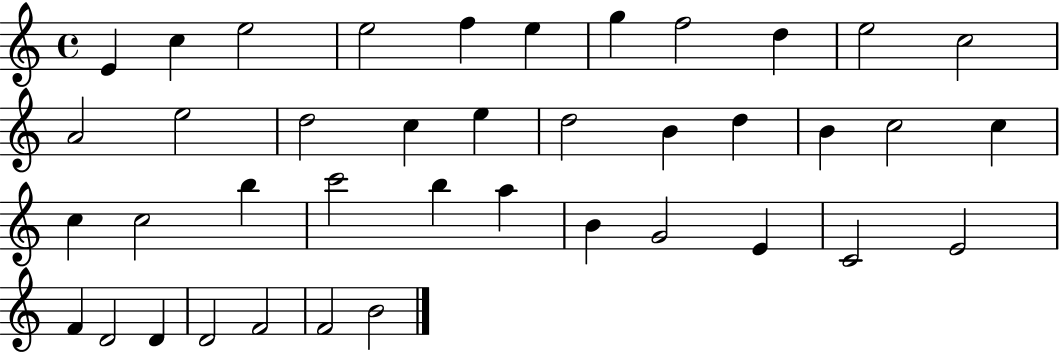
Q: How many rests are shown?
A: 0